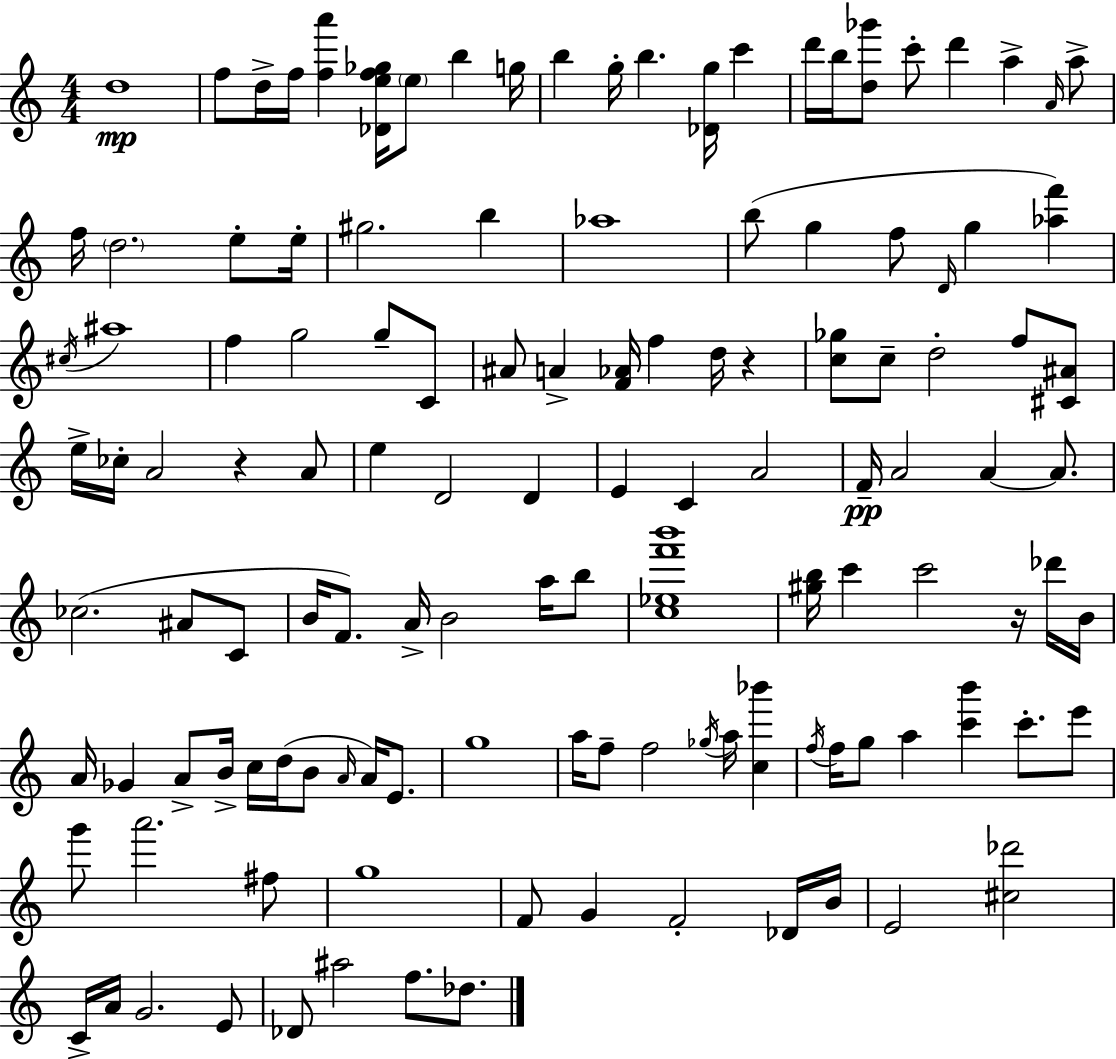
D5/w F5/e D5/s F5/s [F5,A6]/q [Db4,E5,F5,Gb5]/s E5/e B5/q G5/s B5/q G5/s B5/q. [Db4,G5]/s C6/q D6/s B5/s [D5,Gb6]/e C6/e D6/q A5/q {A4/s} A5/e F5/s D5/h. E5/e E5/s G#5/h. B5/q Ab5/w B5/e G5/q F5/e {D4/s} G5/q [Ab5,F6]/q {C#5/s} A#5/w F5/q G5/h G5/e C4/e A#4/e A4/q [F4,Ab4]/s F5/q D5/s R/q [C5,Gb5]/e C5/e D5/h F5/e [C#4,A#4]/e E5/s Cb5/s A4/h R/q A4/e E5/q D4/h D4/q E4/q C4/q A4/h F4/s A4/h A4/q A4/e. Cb5/h. A#4/e C4/e B4/s F4/e. A4/s B4/h A5/s B5/e [C5,Eb5,F6,B6]/w [G#5,B5]/s C6/q C6/h R/s Db6/s B4/s A4/s Gb4/q A4/e B4/s C5/s D5/s B4/e {A4/s} A4/s E4/e. G5/w A5/s F5/e F5/h {Gb5/s} A5/s [C5,Bb6]/q {F5/s} F5/s G5/e A5/q [C6,B6]/q C6/e. E6/e G6/e A6/h. F#5/e G5/w F4/e G4/q F4/h Db4/s B4/s E4/h [C#5,Db6]/h C4/s A4/s G4/h. E4/e Db4/e A#5/h F5/e. Db5/e.